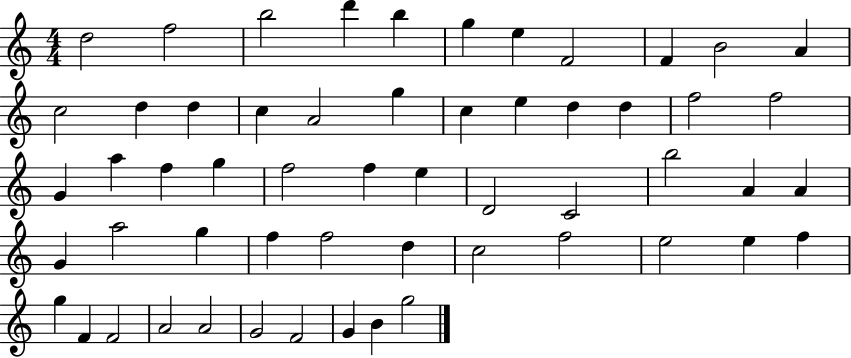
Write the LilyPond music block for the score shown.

{
  \clef treble
  \numericTimeSignature
  \time 4/4
  \key c \major
  d''2 f''2 | b''2 d'''4 b''4 | g''4 e''4 f'2 | f'4 b'2 a'4 | \break c''2 d''4 d''4 | c''4 a'2 g''4 | c''4 e''4 d''4 d''4 | f''2 f''2 | \break g'4 a''4 f''4 g''4 | f''2 f''4 e''4 | d'2 c'2 | b''2 a'4 a'4 | \break g'4 a''2 g''4 | f''4 f''2 d''4 | c''2 f''2 | e''2 e''4 f''4 | \break g''4 f'4 f'2 | a'2 a'2 | g'2 f'2 | g'4 b'4 g''2 | \break \bar "|."
}